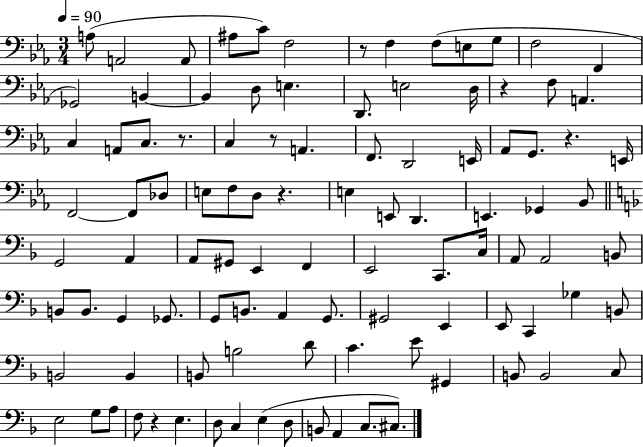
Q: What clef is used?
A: bass